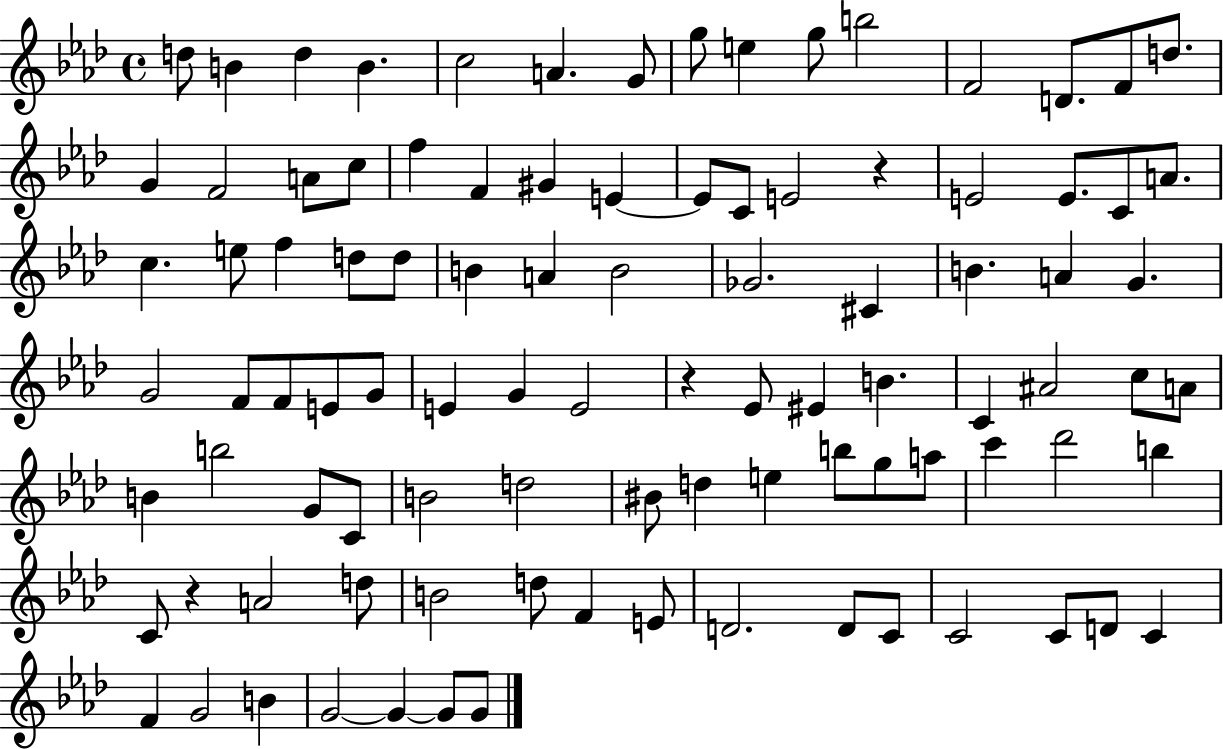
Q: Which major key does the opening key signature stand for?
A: Ab major